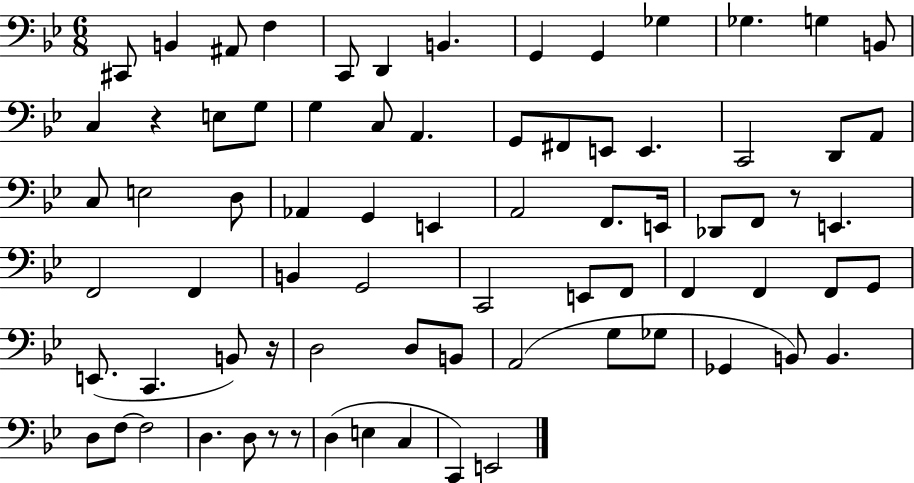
C#2/e B2/q A#2/e F3/q C2/e D2/q B2/q. G2/q G2/q Gb3/q Gb3/q. G3/q B2/e C3/q R/q E3/e G3/e G3/q C3/e A2/q. G2/e F#2/e E2/e E2/q. C2/h D2/e A2/e C3/e E3/h D3/e Ab2/q G2/q E2/q A2/h F2/e. E2/s Db2/e F2/e R/e E2/q. F2/h F2/q B2/q G2/h C2/h E2/e F2/e F2/q F2/q F2/e G2/e E2/e. C2/q. B2/e R/s D3/h D3/e B2/e A2/h G3/e Gb3/e Gb2/q B2/e B2/q. D3/e F3/e F3/h D3/q. D3/e R/e R/e D3/q E3/q C3/q C2/q E2/h